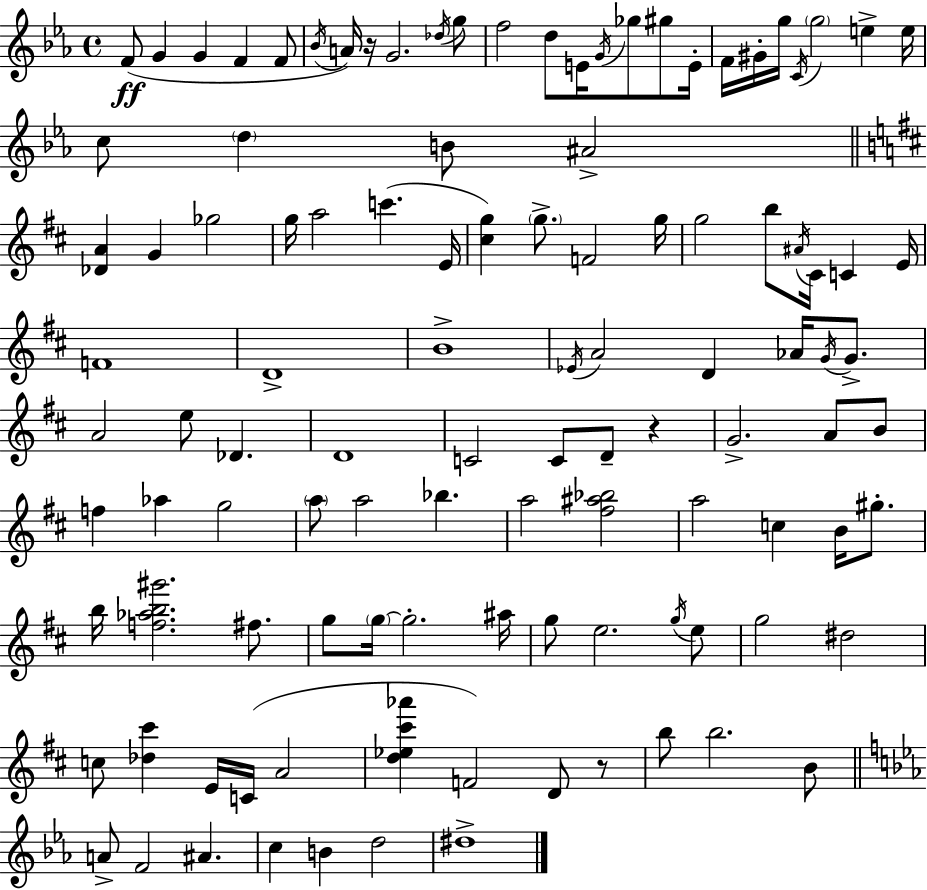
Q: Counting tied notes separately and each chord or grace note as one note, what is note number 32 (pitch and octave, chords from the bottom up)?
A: G5